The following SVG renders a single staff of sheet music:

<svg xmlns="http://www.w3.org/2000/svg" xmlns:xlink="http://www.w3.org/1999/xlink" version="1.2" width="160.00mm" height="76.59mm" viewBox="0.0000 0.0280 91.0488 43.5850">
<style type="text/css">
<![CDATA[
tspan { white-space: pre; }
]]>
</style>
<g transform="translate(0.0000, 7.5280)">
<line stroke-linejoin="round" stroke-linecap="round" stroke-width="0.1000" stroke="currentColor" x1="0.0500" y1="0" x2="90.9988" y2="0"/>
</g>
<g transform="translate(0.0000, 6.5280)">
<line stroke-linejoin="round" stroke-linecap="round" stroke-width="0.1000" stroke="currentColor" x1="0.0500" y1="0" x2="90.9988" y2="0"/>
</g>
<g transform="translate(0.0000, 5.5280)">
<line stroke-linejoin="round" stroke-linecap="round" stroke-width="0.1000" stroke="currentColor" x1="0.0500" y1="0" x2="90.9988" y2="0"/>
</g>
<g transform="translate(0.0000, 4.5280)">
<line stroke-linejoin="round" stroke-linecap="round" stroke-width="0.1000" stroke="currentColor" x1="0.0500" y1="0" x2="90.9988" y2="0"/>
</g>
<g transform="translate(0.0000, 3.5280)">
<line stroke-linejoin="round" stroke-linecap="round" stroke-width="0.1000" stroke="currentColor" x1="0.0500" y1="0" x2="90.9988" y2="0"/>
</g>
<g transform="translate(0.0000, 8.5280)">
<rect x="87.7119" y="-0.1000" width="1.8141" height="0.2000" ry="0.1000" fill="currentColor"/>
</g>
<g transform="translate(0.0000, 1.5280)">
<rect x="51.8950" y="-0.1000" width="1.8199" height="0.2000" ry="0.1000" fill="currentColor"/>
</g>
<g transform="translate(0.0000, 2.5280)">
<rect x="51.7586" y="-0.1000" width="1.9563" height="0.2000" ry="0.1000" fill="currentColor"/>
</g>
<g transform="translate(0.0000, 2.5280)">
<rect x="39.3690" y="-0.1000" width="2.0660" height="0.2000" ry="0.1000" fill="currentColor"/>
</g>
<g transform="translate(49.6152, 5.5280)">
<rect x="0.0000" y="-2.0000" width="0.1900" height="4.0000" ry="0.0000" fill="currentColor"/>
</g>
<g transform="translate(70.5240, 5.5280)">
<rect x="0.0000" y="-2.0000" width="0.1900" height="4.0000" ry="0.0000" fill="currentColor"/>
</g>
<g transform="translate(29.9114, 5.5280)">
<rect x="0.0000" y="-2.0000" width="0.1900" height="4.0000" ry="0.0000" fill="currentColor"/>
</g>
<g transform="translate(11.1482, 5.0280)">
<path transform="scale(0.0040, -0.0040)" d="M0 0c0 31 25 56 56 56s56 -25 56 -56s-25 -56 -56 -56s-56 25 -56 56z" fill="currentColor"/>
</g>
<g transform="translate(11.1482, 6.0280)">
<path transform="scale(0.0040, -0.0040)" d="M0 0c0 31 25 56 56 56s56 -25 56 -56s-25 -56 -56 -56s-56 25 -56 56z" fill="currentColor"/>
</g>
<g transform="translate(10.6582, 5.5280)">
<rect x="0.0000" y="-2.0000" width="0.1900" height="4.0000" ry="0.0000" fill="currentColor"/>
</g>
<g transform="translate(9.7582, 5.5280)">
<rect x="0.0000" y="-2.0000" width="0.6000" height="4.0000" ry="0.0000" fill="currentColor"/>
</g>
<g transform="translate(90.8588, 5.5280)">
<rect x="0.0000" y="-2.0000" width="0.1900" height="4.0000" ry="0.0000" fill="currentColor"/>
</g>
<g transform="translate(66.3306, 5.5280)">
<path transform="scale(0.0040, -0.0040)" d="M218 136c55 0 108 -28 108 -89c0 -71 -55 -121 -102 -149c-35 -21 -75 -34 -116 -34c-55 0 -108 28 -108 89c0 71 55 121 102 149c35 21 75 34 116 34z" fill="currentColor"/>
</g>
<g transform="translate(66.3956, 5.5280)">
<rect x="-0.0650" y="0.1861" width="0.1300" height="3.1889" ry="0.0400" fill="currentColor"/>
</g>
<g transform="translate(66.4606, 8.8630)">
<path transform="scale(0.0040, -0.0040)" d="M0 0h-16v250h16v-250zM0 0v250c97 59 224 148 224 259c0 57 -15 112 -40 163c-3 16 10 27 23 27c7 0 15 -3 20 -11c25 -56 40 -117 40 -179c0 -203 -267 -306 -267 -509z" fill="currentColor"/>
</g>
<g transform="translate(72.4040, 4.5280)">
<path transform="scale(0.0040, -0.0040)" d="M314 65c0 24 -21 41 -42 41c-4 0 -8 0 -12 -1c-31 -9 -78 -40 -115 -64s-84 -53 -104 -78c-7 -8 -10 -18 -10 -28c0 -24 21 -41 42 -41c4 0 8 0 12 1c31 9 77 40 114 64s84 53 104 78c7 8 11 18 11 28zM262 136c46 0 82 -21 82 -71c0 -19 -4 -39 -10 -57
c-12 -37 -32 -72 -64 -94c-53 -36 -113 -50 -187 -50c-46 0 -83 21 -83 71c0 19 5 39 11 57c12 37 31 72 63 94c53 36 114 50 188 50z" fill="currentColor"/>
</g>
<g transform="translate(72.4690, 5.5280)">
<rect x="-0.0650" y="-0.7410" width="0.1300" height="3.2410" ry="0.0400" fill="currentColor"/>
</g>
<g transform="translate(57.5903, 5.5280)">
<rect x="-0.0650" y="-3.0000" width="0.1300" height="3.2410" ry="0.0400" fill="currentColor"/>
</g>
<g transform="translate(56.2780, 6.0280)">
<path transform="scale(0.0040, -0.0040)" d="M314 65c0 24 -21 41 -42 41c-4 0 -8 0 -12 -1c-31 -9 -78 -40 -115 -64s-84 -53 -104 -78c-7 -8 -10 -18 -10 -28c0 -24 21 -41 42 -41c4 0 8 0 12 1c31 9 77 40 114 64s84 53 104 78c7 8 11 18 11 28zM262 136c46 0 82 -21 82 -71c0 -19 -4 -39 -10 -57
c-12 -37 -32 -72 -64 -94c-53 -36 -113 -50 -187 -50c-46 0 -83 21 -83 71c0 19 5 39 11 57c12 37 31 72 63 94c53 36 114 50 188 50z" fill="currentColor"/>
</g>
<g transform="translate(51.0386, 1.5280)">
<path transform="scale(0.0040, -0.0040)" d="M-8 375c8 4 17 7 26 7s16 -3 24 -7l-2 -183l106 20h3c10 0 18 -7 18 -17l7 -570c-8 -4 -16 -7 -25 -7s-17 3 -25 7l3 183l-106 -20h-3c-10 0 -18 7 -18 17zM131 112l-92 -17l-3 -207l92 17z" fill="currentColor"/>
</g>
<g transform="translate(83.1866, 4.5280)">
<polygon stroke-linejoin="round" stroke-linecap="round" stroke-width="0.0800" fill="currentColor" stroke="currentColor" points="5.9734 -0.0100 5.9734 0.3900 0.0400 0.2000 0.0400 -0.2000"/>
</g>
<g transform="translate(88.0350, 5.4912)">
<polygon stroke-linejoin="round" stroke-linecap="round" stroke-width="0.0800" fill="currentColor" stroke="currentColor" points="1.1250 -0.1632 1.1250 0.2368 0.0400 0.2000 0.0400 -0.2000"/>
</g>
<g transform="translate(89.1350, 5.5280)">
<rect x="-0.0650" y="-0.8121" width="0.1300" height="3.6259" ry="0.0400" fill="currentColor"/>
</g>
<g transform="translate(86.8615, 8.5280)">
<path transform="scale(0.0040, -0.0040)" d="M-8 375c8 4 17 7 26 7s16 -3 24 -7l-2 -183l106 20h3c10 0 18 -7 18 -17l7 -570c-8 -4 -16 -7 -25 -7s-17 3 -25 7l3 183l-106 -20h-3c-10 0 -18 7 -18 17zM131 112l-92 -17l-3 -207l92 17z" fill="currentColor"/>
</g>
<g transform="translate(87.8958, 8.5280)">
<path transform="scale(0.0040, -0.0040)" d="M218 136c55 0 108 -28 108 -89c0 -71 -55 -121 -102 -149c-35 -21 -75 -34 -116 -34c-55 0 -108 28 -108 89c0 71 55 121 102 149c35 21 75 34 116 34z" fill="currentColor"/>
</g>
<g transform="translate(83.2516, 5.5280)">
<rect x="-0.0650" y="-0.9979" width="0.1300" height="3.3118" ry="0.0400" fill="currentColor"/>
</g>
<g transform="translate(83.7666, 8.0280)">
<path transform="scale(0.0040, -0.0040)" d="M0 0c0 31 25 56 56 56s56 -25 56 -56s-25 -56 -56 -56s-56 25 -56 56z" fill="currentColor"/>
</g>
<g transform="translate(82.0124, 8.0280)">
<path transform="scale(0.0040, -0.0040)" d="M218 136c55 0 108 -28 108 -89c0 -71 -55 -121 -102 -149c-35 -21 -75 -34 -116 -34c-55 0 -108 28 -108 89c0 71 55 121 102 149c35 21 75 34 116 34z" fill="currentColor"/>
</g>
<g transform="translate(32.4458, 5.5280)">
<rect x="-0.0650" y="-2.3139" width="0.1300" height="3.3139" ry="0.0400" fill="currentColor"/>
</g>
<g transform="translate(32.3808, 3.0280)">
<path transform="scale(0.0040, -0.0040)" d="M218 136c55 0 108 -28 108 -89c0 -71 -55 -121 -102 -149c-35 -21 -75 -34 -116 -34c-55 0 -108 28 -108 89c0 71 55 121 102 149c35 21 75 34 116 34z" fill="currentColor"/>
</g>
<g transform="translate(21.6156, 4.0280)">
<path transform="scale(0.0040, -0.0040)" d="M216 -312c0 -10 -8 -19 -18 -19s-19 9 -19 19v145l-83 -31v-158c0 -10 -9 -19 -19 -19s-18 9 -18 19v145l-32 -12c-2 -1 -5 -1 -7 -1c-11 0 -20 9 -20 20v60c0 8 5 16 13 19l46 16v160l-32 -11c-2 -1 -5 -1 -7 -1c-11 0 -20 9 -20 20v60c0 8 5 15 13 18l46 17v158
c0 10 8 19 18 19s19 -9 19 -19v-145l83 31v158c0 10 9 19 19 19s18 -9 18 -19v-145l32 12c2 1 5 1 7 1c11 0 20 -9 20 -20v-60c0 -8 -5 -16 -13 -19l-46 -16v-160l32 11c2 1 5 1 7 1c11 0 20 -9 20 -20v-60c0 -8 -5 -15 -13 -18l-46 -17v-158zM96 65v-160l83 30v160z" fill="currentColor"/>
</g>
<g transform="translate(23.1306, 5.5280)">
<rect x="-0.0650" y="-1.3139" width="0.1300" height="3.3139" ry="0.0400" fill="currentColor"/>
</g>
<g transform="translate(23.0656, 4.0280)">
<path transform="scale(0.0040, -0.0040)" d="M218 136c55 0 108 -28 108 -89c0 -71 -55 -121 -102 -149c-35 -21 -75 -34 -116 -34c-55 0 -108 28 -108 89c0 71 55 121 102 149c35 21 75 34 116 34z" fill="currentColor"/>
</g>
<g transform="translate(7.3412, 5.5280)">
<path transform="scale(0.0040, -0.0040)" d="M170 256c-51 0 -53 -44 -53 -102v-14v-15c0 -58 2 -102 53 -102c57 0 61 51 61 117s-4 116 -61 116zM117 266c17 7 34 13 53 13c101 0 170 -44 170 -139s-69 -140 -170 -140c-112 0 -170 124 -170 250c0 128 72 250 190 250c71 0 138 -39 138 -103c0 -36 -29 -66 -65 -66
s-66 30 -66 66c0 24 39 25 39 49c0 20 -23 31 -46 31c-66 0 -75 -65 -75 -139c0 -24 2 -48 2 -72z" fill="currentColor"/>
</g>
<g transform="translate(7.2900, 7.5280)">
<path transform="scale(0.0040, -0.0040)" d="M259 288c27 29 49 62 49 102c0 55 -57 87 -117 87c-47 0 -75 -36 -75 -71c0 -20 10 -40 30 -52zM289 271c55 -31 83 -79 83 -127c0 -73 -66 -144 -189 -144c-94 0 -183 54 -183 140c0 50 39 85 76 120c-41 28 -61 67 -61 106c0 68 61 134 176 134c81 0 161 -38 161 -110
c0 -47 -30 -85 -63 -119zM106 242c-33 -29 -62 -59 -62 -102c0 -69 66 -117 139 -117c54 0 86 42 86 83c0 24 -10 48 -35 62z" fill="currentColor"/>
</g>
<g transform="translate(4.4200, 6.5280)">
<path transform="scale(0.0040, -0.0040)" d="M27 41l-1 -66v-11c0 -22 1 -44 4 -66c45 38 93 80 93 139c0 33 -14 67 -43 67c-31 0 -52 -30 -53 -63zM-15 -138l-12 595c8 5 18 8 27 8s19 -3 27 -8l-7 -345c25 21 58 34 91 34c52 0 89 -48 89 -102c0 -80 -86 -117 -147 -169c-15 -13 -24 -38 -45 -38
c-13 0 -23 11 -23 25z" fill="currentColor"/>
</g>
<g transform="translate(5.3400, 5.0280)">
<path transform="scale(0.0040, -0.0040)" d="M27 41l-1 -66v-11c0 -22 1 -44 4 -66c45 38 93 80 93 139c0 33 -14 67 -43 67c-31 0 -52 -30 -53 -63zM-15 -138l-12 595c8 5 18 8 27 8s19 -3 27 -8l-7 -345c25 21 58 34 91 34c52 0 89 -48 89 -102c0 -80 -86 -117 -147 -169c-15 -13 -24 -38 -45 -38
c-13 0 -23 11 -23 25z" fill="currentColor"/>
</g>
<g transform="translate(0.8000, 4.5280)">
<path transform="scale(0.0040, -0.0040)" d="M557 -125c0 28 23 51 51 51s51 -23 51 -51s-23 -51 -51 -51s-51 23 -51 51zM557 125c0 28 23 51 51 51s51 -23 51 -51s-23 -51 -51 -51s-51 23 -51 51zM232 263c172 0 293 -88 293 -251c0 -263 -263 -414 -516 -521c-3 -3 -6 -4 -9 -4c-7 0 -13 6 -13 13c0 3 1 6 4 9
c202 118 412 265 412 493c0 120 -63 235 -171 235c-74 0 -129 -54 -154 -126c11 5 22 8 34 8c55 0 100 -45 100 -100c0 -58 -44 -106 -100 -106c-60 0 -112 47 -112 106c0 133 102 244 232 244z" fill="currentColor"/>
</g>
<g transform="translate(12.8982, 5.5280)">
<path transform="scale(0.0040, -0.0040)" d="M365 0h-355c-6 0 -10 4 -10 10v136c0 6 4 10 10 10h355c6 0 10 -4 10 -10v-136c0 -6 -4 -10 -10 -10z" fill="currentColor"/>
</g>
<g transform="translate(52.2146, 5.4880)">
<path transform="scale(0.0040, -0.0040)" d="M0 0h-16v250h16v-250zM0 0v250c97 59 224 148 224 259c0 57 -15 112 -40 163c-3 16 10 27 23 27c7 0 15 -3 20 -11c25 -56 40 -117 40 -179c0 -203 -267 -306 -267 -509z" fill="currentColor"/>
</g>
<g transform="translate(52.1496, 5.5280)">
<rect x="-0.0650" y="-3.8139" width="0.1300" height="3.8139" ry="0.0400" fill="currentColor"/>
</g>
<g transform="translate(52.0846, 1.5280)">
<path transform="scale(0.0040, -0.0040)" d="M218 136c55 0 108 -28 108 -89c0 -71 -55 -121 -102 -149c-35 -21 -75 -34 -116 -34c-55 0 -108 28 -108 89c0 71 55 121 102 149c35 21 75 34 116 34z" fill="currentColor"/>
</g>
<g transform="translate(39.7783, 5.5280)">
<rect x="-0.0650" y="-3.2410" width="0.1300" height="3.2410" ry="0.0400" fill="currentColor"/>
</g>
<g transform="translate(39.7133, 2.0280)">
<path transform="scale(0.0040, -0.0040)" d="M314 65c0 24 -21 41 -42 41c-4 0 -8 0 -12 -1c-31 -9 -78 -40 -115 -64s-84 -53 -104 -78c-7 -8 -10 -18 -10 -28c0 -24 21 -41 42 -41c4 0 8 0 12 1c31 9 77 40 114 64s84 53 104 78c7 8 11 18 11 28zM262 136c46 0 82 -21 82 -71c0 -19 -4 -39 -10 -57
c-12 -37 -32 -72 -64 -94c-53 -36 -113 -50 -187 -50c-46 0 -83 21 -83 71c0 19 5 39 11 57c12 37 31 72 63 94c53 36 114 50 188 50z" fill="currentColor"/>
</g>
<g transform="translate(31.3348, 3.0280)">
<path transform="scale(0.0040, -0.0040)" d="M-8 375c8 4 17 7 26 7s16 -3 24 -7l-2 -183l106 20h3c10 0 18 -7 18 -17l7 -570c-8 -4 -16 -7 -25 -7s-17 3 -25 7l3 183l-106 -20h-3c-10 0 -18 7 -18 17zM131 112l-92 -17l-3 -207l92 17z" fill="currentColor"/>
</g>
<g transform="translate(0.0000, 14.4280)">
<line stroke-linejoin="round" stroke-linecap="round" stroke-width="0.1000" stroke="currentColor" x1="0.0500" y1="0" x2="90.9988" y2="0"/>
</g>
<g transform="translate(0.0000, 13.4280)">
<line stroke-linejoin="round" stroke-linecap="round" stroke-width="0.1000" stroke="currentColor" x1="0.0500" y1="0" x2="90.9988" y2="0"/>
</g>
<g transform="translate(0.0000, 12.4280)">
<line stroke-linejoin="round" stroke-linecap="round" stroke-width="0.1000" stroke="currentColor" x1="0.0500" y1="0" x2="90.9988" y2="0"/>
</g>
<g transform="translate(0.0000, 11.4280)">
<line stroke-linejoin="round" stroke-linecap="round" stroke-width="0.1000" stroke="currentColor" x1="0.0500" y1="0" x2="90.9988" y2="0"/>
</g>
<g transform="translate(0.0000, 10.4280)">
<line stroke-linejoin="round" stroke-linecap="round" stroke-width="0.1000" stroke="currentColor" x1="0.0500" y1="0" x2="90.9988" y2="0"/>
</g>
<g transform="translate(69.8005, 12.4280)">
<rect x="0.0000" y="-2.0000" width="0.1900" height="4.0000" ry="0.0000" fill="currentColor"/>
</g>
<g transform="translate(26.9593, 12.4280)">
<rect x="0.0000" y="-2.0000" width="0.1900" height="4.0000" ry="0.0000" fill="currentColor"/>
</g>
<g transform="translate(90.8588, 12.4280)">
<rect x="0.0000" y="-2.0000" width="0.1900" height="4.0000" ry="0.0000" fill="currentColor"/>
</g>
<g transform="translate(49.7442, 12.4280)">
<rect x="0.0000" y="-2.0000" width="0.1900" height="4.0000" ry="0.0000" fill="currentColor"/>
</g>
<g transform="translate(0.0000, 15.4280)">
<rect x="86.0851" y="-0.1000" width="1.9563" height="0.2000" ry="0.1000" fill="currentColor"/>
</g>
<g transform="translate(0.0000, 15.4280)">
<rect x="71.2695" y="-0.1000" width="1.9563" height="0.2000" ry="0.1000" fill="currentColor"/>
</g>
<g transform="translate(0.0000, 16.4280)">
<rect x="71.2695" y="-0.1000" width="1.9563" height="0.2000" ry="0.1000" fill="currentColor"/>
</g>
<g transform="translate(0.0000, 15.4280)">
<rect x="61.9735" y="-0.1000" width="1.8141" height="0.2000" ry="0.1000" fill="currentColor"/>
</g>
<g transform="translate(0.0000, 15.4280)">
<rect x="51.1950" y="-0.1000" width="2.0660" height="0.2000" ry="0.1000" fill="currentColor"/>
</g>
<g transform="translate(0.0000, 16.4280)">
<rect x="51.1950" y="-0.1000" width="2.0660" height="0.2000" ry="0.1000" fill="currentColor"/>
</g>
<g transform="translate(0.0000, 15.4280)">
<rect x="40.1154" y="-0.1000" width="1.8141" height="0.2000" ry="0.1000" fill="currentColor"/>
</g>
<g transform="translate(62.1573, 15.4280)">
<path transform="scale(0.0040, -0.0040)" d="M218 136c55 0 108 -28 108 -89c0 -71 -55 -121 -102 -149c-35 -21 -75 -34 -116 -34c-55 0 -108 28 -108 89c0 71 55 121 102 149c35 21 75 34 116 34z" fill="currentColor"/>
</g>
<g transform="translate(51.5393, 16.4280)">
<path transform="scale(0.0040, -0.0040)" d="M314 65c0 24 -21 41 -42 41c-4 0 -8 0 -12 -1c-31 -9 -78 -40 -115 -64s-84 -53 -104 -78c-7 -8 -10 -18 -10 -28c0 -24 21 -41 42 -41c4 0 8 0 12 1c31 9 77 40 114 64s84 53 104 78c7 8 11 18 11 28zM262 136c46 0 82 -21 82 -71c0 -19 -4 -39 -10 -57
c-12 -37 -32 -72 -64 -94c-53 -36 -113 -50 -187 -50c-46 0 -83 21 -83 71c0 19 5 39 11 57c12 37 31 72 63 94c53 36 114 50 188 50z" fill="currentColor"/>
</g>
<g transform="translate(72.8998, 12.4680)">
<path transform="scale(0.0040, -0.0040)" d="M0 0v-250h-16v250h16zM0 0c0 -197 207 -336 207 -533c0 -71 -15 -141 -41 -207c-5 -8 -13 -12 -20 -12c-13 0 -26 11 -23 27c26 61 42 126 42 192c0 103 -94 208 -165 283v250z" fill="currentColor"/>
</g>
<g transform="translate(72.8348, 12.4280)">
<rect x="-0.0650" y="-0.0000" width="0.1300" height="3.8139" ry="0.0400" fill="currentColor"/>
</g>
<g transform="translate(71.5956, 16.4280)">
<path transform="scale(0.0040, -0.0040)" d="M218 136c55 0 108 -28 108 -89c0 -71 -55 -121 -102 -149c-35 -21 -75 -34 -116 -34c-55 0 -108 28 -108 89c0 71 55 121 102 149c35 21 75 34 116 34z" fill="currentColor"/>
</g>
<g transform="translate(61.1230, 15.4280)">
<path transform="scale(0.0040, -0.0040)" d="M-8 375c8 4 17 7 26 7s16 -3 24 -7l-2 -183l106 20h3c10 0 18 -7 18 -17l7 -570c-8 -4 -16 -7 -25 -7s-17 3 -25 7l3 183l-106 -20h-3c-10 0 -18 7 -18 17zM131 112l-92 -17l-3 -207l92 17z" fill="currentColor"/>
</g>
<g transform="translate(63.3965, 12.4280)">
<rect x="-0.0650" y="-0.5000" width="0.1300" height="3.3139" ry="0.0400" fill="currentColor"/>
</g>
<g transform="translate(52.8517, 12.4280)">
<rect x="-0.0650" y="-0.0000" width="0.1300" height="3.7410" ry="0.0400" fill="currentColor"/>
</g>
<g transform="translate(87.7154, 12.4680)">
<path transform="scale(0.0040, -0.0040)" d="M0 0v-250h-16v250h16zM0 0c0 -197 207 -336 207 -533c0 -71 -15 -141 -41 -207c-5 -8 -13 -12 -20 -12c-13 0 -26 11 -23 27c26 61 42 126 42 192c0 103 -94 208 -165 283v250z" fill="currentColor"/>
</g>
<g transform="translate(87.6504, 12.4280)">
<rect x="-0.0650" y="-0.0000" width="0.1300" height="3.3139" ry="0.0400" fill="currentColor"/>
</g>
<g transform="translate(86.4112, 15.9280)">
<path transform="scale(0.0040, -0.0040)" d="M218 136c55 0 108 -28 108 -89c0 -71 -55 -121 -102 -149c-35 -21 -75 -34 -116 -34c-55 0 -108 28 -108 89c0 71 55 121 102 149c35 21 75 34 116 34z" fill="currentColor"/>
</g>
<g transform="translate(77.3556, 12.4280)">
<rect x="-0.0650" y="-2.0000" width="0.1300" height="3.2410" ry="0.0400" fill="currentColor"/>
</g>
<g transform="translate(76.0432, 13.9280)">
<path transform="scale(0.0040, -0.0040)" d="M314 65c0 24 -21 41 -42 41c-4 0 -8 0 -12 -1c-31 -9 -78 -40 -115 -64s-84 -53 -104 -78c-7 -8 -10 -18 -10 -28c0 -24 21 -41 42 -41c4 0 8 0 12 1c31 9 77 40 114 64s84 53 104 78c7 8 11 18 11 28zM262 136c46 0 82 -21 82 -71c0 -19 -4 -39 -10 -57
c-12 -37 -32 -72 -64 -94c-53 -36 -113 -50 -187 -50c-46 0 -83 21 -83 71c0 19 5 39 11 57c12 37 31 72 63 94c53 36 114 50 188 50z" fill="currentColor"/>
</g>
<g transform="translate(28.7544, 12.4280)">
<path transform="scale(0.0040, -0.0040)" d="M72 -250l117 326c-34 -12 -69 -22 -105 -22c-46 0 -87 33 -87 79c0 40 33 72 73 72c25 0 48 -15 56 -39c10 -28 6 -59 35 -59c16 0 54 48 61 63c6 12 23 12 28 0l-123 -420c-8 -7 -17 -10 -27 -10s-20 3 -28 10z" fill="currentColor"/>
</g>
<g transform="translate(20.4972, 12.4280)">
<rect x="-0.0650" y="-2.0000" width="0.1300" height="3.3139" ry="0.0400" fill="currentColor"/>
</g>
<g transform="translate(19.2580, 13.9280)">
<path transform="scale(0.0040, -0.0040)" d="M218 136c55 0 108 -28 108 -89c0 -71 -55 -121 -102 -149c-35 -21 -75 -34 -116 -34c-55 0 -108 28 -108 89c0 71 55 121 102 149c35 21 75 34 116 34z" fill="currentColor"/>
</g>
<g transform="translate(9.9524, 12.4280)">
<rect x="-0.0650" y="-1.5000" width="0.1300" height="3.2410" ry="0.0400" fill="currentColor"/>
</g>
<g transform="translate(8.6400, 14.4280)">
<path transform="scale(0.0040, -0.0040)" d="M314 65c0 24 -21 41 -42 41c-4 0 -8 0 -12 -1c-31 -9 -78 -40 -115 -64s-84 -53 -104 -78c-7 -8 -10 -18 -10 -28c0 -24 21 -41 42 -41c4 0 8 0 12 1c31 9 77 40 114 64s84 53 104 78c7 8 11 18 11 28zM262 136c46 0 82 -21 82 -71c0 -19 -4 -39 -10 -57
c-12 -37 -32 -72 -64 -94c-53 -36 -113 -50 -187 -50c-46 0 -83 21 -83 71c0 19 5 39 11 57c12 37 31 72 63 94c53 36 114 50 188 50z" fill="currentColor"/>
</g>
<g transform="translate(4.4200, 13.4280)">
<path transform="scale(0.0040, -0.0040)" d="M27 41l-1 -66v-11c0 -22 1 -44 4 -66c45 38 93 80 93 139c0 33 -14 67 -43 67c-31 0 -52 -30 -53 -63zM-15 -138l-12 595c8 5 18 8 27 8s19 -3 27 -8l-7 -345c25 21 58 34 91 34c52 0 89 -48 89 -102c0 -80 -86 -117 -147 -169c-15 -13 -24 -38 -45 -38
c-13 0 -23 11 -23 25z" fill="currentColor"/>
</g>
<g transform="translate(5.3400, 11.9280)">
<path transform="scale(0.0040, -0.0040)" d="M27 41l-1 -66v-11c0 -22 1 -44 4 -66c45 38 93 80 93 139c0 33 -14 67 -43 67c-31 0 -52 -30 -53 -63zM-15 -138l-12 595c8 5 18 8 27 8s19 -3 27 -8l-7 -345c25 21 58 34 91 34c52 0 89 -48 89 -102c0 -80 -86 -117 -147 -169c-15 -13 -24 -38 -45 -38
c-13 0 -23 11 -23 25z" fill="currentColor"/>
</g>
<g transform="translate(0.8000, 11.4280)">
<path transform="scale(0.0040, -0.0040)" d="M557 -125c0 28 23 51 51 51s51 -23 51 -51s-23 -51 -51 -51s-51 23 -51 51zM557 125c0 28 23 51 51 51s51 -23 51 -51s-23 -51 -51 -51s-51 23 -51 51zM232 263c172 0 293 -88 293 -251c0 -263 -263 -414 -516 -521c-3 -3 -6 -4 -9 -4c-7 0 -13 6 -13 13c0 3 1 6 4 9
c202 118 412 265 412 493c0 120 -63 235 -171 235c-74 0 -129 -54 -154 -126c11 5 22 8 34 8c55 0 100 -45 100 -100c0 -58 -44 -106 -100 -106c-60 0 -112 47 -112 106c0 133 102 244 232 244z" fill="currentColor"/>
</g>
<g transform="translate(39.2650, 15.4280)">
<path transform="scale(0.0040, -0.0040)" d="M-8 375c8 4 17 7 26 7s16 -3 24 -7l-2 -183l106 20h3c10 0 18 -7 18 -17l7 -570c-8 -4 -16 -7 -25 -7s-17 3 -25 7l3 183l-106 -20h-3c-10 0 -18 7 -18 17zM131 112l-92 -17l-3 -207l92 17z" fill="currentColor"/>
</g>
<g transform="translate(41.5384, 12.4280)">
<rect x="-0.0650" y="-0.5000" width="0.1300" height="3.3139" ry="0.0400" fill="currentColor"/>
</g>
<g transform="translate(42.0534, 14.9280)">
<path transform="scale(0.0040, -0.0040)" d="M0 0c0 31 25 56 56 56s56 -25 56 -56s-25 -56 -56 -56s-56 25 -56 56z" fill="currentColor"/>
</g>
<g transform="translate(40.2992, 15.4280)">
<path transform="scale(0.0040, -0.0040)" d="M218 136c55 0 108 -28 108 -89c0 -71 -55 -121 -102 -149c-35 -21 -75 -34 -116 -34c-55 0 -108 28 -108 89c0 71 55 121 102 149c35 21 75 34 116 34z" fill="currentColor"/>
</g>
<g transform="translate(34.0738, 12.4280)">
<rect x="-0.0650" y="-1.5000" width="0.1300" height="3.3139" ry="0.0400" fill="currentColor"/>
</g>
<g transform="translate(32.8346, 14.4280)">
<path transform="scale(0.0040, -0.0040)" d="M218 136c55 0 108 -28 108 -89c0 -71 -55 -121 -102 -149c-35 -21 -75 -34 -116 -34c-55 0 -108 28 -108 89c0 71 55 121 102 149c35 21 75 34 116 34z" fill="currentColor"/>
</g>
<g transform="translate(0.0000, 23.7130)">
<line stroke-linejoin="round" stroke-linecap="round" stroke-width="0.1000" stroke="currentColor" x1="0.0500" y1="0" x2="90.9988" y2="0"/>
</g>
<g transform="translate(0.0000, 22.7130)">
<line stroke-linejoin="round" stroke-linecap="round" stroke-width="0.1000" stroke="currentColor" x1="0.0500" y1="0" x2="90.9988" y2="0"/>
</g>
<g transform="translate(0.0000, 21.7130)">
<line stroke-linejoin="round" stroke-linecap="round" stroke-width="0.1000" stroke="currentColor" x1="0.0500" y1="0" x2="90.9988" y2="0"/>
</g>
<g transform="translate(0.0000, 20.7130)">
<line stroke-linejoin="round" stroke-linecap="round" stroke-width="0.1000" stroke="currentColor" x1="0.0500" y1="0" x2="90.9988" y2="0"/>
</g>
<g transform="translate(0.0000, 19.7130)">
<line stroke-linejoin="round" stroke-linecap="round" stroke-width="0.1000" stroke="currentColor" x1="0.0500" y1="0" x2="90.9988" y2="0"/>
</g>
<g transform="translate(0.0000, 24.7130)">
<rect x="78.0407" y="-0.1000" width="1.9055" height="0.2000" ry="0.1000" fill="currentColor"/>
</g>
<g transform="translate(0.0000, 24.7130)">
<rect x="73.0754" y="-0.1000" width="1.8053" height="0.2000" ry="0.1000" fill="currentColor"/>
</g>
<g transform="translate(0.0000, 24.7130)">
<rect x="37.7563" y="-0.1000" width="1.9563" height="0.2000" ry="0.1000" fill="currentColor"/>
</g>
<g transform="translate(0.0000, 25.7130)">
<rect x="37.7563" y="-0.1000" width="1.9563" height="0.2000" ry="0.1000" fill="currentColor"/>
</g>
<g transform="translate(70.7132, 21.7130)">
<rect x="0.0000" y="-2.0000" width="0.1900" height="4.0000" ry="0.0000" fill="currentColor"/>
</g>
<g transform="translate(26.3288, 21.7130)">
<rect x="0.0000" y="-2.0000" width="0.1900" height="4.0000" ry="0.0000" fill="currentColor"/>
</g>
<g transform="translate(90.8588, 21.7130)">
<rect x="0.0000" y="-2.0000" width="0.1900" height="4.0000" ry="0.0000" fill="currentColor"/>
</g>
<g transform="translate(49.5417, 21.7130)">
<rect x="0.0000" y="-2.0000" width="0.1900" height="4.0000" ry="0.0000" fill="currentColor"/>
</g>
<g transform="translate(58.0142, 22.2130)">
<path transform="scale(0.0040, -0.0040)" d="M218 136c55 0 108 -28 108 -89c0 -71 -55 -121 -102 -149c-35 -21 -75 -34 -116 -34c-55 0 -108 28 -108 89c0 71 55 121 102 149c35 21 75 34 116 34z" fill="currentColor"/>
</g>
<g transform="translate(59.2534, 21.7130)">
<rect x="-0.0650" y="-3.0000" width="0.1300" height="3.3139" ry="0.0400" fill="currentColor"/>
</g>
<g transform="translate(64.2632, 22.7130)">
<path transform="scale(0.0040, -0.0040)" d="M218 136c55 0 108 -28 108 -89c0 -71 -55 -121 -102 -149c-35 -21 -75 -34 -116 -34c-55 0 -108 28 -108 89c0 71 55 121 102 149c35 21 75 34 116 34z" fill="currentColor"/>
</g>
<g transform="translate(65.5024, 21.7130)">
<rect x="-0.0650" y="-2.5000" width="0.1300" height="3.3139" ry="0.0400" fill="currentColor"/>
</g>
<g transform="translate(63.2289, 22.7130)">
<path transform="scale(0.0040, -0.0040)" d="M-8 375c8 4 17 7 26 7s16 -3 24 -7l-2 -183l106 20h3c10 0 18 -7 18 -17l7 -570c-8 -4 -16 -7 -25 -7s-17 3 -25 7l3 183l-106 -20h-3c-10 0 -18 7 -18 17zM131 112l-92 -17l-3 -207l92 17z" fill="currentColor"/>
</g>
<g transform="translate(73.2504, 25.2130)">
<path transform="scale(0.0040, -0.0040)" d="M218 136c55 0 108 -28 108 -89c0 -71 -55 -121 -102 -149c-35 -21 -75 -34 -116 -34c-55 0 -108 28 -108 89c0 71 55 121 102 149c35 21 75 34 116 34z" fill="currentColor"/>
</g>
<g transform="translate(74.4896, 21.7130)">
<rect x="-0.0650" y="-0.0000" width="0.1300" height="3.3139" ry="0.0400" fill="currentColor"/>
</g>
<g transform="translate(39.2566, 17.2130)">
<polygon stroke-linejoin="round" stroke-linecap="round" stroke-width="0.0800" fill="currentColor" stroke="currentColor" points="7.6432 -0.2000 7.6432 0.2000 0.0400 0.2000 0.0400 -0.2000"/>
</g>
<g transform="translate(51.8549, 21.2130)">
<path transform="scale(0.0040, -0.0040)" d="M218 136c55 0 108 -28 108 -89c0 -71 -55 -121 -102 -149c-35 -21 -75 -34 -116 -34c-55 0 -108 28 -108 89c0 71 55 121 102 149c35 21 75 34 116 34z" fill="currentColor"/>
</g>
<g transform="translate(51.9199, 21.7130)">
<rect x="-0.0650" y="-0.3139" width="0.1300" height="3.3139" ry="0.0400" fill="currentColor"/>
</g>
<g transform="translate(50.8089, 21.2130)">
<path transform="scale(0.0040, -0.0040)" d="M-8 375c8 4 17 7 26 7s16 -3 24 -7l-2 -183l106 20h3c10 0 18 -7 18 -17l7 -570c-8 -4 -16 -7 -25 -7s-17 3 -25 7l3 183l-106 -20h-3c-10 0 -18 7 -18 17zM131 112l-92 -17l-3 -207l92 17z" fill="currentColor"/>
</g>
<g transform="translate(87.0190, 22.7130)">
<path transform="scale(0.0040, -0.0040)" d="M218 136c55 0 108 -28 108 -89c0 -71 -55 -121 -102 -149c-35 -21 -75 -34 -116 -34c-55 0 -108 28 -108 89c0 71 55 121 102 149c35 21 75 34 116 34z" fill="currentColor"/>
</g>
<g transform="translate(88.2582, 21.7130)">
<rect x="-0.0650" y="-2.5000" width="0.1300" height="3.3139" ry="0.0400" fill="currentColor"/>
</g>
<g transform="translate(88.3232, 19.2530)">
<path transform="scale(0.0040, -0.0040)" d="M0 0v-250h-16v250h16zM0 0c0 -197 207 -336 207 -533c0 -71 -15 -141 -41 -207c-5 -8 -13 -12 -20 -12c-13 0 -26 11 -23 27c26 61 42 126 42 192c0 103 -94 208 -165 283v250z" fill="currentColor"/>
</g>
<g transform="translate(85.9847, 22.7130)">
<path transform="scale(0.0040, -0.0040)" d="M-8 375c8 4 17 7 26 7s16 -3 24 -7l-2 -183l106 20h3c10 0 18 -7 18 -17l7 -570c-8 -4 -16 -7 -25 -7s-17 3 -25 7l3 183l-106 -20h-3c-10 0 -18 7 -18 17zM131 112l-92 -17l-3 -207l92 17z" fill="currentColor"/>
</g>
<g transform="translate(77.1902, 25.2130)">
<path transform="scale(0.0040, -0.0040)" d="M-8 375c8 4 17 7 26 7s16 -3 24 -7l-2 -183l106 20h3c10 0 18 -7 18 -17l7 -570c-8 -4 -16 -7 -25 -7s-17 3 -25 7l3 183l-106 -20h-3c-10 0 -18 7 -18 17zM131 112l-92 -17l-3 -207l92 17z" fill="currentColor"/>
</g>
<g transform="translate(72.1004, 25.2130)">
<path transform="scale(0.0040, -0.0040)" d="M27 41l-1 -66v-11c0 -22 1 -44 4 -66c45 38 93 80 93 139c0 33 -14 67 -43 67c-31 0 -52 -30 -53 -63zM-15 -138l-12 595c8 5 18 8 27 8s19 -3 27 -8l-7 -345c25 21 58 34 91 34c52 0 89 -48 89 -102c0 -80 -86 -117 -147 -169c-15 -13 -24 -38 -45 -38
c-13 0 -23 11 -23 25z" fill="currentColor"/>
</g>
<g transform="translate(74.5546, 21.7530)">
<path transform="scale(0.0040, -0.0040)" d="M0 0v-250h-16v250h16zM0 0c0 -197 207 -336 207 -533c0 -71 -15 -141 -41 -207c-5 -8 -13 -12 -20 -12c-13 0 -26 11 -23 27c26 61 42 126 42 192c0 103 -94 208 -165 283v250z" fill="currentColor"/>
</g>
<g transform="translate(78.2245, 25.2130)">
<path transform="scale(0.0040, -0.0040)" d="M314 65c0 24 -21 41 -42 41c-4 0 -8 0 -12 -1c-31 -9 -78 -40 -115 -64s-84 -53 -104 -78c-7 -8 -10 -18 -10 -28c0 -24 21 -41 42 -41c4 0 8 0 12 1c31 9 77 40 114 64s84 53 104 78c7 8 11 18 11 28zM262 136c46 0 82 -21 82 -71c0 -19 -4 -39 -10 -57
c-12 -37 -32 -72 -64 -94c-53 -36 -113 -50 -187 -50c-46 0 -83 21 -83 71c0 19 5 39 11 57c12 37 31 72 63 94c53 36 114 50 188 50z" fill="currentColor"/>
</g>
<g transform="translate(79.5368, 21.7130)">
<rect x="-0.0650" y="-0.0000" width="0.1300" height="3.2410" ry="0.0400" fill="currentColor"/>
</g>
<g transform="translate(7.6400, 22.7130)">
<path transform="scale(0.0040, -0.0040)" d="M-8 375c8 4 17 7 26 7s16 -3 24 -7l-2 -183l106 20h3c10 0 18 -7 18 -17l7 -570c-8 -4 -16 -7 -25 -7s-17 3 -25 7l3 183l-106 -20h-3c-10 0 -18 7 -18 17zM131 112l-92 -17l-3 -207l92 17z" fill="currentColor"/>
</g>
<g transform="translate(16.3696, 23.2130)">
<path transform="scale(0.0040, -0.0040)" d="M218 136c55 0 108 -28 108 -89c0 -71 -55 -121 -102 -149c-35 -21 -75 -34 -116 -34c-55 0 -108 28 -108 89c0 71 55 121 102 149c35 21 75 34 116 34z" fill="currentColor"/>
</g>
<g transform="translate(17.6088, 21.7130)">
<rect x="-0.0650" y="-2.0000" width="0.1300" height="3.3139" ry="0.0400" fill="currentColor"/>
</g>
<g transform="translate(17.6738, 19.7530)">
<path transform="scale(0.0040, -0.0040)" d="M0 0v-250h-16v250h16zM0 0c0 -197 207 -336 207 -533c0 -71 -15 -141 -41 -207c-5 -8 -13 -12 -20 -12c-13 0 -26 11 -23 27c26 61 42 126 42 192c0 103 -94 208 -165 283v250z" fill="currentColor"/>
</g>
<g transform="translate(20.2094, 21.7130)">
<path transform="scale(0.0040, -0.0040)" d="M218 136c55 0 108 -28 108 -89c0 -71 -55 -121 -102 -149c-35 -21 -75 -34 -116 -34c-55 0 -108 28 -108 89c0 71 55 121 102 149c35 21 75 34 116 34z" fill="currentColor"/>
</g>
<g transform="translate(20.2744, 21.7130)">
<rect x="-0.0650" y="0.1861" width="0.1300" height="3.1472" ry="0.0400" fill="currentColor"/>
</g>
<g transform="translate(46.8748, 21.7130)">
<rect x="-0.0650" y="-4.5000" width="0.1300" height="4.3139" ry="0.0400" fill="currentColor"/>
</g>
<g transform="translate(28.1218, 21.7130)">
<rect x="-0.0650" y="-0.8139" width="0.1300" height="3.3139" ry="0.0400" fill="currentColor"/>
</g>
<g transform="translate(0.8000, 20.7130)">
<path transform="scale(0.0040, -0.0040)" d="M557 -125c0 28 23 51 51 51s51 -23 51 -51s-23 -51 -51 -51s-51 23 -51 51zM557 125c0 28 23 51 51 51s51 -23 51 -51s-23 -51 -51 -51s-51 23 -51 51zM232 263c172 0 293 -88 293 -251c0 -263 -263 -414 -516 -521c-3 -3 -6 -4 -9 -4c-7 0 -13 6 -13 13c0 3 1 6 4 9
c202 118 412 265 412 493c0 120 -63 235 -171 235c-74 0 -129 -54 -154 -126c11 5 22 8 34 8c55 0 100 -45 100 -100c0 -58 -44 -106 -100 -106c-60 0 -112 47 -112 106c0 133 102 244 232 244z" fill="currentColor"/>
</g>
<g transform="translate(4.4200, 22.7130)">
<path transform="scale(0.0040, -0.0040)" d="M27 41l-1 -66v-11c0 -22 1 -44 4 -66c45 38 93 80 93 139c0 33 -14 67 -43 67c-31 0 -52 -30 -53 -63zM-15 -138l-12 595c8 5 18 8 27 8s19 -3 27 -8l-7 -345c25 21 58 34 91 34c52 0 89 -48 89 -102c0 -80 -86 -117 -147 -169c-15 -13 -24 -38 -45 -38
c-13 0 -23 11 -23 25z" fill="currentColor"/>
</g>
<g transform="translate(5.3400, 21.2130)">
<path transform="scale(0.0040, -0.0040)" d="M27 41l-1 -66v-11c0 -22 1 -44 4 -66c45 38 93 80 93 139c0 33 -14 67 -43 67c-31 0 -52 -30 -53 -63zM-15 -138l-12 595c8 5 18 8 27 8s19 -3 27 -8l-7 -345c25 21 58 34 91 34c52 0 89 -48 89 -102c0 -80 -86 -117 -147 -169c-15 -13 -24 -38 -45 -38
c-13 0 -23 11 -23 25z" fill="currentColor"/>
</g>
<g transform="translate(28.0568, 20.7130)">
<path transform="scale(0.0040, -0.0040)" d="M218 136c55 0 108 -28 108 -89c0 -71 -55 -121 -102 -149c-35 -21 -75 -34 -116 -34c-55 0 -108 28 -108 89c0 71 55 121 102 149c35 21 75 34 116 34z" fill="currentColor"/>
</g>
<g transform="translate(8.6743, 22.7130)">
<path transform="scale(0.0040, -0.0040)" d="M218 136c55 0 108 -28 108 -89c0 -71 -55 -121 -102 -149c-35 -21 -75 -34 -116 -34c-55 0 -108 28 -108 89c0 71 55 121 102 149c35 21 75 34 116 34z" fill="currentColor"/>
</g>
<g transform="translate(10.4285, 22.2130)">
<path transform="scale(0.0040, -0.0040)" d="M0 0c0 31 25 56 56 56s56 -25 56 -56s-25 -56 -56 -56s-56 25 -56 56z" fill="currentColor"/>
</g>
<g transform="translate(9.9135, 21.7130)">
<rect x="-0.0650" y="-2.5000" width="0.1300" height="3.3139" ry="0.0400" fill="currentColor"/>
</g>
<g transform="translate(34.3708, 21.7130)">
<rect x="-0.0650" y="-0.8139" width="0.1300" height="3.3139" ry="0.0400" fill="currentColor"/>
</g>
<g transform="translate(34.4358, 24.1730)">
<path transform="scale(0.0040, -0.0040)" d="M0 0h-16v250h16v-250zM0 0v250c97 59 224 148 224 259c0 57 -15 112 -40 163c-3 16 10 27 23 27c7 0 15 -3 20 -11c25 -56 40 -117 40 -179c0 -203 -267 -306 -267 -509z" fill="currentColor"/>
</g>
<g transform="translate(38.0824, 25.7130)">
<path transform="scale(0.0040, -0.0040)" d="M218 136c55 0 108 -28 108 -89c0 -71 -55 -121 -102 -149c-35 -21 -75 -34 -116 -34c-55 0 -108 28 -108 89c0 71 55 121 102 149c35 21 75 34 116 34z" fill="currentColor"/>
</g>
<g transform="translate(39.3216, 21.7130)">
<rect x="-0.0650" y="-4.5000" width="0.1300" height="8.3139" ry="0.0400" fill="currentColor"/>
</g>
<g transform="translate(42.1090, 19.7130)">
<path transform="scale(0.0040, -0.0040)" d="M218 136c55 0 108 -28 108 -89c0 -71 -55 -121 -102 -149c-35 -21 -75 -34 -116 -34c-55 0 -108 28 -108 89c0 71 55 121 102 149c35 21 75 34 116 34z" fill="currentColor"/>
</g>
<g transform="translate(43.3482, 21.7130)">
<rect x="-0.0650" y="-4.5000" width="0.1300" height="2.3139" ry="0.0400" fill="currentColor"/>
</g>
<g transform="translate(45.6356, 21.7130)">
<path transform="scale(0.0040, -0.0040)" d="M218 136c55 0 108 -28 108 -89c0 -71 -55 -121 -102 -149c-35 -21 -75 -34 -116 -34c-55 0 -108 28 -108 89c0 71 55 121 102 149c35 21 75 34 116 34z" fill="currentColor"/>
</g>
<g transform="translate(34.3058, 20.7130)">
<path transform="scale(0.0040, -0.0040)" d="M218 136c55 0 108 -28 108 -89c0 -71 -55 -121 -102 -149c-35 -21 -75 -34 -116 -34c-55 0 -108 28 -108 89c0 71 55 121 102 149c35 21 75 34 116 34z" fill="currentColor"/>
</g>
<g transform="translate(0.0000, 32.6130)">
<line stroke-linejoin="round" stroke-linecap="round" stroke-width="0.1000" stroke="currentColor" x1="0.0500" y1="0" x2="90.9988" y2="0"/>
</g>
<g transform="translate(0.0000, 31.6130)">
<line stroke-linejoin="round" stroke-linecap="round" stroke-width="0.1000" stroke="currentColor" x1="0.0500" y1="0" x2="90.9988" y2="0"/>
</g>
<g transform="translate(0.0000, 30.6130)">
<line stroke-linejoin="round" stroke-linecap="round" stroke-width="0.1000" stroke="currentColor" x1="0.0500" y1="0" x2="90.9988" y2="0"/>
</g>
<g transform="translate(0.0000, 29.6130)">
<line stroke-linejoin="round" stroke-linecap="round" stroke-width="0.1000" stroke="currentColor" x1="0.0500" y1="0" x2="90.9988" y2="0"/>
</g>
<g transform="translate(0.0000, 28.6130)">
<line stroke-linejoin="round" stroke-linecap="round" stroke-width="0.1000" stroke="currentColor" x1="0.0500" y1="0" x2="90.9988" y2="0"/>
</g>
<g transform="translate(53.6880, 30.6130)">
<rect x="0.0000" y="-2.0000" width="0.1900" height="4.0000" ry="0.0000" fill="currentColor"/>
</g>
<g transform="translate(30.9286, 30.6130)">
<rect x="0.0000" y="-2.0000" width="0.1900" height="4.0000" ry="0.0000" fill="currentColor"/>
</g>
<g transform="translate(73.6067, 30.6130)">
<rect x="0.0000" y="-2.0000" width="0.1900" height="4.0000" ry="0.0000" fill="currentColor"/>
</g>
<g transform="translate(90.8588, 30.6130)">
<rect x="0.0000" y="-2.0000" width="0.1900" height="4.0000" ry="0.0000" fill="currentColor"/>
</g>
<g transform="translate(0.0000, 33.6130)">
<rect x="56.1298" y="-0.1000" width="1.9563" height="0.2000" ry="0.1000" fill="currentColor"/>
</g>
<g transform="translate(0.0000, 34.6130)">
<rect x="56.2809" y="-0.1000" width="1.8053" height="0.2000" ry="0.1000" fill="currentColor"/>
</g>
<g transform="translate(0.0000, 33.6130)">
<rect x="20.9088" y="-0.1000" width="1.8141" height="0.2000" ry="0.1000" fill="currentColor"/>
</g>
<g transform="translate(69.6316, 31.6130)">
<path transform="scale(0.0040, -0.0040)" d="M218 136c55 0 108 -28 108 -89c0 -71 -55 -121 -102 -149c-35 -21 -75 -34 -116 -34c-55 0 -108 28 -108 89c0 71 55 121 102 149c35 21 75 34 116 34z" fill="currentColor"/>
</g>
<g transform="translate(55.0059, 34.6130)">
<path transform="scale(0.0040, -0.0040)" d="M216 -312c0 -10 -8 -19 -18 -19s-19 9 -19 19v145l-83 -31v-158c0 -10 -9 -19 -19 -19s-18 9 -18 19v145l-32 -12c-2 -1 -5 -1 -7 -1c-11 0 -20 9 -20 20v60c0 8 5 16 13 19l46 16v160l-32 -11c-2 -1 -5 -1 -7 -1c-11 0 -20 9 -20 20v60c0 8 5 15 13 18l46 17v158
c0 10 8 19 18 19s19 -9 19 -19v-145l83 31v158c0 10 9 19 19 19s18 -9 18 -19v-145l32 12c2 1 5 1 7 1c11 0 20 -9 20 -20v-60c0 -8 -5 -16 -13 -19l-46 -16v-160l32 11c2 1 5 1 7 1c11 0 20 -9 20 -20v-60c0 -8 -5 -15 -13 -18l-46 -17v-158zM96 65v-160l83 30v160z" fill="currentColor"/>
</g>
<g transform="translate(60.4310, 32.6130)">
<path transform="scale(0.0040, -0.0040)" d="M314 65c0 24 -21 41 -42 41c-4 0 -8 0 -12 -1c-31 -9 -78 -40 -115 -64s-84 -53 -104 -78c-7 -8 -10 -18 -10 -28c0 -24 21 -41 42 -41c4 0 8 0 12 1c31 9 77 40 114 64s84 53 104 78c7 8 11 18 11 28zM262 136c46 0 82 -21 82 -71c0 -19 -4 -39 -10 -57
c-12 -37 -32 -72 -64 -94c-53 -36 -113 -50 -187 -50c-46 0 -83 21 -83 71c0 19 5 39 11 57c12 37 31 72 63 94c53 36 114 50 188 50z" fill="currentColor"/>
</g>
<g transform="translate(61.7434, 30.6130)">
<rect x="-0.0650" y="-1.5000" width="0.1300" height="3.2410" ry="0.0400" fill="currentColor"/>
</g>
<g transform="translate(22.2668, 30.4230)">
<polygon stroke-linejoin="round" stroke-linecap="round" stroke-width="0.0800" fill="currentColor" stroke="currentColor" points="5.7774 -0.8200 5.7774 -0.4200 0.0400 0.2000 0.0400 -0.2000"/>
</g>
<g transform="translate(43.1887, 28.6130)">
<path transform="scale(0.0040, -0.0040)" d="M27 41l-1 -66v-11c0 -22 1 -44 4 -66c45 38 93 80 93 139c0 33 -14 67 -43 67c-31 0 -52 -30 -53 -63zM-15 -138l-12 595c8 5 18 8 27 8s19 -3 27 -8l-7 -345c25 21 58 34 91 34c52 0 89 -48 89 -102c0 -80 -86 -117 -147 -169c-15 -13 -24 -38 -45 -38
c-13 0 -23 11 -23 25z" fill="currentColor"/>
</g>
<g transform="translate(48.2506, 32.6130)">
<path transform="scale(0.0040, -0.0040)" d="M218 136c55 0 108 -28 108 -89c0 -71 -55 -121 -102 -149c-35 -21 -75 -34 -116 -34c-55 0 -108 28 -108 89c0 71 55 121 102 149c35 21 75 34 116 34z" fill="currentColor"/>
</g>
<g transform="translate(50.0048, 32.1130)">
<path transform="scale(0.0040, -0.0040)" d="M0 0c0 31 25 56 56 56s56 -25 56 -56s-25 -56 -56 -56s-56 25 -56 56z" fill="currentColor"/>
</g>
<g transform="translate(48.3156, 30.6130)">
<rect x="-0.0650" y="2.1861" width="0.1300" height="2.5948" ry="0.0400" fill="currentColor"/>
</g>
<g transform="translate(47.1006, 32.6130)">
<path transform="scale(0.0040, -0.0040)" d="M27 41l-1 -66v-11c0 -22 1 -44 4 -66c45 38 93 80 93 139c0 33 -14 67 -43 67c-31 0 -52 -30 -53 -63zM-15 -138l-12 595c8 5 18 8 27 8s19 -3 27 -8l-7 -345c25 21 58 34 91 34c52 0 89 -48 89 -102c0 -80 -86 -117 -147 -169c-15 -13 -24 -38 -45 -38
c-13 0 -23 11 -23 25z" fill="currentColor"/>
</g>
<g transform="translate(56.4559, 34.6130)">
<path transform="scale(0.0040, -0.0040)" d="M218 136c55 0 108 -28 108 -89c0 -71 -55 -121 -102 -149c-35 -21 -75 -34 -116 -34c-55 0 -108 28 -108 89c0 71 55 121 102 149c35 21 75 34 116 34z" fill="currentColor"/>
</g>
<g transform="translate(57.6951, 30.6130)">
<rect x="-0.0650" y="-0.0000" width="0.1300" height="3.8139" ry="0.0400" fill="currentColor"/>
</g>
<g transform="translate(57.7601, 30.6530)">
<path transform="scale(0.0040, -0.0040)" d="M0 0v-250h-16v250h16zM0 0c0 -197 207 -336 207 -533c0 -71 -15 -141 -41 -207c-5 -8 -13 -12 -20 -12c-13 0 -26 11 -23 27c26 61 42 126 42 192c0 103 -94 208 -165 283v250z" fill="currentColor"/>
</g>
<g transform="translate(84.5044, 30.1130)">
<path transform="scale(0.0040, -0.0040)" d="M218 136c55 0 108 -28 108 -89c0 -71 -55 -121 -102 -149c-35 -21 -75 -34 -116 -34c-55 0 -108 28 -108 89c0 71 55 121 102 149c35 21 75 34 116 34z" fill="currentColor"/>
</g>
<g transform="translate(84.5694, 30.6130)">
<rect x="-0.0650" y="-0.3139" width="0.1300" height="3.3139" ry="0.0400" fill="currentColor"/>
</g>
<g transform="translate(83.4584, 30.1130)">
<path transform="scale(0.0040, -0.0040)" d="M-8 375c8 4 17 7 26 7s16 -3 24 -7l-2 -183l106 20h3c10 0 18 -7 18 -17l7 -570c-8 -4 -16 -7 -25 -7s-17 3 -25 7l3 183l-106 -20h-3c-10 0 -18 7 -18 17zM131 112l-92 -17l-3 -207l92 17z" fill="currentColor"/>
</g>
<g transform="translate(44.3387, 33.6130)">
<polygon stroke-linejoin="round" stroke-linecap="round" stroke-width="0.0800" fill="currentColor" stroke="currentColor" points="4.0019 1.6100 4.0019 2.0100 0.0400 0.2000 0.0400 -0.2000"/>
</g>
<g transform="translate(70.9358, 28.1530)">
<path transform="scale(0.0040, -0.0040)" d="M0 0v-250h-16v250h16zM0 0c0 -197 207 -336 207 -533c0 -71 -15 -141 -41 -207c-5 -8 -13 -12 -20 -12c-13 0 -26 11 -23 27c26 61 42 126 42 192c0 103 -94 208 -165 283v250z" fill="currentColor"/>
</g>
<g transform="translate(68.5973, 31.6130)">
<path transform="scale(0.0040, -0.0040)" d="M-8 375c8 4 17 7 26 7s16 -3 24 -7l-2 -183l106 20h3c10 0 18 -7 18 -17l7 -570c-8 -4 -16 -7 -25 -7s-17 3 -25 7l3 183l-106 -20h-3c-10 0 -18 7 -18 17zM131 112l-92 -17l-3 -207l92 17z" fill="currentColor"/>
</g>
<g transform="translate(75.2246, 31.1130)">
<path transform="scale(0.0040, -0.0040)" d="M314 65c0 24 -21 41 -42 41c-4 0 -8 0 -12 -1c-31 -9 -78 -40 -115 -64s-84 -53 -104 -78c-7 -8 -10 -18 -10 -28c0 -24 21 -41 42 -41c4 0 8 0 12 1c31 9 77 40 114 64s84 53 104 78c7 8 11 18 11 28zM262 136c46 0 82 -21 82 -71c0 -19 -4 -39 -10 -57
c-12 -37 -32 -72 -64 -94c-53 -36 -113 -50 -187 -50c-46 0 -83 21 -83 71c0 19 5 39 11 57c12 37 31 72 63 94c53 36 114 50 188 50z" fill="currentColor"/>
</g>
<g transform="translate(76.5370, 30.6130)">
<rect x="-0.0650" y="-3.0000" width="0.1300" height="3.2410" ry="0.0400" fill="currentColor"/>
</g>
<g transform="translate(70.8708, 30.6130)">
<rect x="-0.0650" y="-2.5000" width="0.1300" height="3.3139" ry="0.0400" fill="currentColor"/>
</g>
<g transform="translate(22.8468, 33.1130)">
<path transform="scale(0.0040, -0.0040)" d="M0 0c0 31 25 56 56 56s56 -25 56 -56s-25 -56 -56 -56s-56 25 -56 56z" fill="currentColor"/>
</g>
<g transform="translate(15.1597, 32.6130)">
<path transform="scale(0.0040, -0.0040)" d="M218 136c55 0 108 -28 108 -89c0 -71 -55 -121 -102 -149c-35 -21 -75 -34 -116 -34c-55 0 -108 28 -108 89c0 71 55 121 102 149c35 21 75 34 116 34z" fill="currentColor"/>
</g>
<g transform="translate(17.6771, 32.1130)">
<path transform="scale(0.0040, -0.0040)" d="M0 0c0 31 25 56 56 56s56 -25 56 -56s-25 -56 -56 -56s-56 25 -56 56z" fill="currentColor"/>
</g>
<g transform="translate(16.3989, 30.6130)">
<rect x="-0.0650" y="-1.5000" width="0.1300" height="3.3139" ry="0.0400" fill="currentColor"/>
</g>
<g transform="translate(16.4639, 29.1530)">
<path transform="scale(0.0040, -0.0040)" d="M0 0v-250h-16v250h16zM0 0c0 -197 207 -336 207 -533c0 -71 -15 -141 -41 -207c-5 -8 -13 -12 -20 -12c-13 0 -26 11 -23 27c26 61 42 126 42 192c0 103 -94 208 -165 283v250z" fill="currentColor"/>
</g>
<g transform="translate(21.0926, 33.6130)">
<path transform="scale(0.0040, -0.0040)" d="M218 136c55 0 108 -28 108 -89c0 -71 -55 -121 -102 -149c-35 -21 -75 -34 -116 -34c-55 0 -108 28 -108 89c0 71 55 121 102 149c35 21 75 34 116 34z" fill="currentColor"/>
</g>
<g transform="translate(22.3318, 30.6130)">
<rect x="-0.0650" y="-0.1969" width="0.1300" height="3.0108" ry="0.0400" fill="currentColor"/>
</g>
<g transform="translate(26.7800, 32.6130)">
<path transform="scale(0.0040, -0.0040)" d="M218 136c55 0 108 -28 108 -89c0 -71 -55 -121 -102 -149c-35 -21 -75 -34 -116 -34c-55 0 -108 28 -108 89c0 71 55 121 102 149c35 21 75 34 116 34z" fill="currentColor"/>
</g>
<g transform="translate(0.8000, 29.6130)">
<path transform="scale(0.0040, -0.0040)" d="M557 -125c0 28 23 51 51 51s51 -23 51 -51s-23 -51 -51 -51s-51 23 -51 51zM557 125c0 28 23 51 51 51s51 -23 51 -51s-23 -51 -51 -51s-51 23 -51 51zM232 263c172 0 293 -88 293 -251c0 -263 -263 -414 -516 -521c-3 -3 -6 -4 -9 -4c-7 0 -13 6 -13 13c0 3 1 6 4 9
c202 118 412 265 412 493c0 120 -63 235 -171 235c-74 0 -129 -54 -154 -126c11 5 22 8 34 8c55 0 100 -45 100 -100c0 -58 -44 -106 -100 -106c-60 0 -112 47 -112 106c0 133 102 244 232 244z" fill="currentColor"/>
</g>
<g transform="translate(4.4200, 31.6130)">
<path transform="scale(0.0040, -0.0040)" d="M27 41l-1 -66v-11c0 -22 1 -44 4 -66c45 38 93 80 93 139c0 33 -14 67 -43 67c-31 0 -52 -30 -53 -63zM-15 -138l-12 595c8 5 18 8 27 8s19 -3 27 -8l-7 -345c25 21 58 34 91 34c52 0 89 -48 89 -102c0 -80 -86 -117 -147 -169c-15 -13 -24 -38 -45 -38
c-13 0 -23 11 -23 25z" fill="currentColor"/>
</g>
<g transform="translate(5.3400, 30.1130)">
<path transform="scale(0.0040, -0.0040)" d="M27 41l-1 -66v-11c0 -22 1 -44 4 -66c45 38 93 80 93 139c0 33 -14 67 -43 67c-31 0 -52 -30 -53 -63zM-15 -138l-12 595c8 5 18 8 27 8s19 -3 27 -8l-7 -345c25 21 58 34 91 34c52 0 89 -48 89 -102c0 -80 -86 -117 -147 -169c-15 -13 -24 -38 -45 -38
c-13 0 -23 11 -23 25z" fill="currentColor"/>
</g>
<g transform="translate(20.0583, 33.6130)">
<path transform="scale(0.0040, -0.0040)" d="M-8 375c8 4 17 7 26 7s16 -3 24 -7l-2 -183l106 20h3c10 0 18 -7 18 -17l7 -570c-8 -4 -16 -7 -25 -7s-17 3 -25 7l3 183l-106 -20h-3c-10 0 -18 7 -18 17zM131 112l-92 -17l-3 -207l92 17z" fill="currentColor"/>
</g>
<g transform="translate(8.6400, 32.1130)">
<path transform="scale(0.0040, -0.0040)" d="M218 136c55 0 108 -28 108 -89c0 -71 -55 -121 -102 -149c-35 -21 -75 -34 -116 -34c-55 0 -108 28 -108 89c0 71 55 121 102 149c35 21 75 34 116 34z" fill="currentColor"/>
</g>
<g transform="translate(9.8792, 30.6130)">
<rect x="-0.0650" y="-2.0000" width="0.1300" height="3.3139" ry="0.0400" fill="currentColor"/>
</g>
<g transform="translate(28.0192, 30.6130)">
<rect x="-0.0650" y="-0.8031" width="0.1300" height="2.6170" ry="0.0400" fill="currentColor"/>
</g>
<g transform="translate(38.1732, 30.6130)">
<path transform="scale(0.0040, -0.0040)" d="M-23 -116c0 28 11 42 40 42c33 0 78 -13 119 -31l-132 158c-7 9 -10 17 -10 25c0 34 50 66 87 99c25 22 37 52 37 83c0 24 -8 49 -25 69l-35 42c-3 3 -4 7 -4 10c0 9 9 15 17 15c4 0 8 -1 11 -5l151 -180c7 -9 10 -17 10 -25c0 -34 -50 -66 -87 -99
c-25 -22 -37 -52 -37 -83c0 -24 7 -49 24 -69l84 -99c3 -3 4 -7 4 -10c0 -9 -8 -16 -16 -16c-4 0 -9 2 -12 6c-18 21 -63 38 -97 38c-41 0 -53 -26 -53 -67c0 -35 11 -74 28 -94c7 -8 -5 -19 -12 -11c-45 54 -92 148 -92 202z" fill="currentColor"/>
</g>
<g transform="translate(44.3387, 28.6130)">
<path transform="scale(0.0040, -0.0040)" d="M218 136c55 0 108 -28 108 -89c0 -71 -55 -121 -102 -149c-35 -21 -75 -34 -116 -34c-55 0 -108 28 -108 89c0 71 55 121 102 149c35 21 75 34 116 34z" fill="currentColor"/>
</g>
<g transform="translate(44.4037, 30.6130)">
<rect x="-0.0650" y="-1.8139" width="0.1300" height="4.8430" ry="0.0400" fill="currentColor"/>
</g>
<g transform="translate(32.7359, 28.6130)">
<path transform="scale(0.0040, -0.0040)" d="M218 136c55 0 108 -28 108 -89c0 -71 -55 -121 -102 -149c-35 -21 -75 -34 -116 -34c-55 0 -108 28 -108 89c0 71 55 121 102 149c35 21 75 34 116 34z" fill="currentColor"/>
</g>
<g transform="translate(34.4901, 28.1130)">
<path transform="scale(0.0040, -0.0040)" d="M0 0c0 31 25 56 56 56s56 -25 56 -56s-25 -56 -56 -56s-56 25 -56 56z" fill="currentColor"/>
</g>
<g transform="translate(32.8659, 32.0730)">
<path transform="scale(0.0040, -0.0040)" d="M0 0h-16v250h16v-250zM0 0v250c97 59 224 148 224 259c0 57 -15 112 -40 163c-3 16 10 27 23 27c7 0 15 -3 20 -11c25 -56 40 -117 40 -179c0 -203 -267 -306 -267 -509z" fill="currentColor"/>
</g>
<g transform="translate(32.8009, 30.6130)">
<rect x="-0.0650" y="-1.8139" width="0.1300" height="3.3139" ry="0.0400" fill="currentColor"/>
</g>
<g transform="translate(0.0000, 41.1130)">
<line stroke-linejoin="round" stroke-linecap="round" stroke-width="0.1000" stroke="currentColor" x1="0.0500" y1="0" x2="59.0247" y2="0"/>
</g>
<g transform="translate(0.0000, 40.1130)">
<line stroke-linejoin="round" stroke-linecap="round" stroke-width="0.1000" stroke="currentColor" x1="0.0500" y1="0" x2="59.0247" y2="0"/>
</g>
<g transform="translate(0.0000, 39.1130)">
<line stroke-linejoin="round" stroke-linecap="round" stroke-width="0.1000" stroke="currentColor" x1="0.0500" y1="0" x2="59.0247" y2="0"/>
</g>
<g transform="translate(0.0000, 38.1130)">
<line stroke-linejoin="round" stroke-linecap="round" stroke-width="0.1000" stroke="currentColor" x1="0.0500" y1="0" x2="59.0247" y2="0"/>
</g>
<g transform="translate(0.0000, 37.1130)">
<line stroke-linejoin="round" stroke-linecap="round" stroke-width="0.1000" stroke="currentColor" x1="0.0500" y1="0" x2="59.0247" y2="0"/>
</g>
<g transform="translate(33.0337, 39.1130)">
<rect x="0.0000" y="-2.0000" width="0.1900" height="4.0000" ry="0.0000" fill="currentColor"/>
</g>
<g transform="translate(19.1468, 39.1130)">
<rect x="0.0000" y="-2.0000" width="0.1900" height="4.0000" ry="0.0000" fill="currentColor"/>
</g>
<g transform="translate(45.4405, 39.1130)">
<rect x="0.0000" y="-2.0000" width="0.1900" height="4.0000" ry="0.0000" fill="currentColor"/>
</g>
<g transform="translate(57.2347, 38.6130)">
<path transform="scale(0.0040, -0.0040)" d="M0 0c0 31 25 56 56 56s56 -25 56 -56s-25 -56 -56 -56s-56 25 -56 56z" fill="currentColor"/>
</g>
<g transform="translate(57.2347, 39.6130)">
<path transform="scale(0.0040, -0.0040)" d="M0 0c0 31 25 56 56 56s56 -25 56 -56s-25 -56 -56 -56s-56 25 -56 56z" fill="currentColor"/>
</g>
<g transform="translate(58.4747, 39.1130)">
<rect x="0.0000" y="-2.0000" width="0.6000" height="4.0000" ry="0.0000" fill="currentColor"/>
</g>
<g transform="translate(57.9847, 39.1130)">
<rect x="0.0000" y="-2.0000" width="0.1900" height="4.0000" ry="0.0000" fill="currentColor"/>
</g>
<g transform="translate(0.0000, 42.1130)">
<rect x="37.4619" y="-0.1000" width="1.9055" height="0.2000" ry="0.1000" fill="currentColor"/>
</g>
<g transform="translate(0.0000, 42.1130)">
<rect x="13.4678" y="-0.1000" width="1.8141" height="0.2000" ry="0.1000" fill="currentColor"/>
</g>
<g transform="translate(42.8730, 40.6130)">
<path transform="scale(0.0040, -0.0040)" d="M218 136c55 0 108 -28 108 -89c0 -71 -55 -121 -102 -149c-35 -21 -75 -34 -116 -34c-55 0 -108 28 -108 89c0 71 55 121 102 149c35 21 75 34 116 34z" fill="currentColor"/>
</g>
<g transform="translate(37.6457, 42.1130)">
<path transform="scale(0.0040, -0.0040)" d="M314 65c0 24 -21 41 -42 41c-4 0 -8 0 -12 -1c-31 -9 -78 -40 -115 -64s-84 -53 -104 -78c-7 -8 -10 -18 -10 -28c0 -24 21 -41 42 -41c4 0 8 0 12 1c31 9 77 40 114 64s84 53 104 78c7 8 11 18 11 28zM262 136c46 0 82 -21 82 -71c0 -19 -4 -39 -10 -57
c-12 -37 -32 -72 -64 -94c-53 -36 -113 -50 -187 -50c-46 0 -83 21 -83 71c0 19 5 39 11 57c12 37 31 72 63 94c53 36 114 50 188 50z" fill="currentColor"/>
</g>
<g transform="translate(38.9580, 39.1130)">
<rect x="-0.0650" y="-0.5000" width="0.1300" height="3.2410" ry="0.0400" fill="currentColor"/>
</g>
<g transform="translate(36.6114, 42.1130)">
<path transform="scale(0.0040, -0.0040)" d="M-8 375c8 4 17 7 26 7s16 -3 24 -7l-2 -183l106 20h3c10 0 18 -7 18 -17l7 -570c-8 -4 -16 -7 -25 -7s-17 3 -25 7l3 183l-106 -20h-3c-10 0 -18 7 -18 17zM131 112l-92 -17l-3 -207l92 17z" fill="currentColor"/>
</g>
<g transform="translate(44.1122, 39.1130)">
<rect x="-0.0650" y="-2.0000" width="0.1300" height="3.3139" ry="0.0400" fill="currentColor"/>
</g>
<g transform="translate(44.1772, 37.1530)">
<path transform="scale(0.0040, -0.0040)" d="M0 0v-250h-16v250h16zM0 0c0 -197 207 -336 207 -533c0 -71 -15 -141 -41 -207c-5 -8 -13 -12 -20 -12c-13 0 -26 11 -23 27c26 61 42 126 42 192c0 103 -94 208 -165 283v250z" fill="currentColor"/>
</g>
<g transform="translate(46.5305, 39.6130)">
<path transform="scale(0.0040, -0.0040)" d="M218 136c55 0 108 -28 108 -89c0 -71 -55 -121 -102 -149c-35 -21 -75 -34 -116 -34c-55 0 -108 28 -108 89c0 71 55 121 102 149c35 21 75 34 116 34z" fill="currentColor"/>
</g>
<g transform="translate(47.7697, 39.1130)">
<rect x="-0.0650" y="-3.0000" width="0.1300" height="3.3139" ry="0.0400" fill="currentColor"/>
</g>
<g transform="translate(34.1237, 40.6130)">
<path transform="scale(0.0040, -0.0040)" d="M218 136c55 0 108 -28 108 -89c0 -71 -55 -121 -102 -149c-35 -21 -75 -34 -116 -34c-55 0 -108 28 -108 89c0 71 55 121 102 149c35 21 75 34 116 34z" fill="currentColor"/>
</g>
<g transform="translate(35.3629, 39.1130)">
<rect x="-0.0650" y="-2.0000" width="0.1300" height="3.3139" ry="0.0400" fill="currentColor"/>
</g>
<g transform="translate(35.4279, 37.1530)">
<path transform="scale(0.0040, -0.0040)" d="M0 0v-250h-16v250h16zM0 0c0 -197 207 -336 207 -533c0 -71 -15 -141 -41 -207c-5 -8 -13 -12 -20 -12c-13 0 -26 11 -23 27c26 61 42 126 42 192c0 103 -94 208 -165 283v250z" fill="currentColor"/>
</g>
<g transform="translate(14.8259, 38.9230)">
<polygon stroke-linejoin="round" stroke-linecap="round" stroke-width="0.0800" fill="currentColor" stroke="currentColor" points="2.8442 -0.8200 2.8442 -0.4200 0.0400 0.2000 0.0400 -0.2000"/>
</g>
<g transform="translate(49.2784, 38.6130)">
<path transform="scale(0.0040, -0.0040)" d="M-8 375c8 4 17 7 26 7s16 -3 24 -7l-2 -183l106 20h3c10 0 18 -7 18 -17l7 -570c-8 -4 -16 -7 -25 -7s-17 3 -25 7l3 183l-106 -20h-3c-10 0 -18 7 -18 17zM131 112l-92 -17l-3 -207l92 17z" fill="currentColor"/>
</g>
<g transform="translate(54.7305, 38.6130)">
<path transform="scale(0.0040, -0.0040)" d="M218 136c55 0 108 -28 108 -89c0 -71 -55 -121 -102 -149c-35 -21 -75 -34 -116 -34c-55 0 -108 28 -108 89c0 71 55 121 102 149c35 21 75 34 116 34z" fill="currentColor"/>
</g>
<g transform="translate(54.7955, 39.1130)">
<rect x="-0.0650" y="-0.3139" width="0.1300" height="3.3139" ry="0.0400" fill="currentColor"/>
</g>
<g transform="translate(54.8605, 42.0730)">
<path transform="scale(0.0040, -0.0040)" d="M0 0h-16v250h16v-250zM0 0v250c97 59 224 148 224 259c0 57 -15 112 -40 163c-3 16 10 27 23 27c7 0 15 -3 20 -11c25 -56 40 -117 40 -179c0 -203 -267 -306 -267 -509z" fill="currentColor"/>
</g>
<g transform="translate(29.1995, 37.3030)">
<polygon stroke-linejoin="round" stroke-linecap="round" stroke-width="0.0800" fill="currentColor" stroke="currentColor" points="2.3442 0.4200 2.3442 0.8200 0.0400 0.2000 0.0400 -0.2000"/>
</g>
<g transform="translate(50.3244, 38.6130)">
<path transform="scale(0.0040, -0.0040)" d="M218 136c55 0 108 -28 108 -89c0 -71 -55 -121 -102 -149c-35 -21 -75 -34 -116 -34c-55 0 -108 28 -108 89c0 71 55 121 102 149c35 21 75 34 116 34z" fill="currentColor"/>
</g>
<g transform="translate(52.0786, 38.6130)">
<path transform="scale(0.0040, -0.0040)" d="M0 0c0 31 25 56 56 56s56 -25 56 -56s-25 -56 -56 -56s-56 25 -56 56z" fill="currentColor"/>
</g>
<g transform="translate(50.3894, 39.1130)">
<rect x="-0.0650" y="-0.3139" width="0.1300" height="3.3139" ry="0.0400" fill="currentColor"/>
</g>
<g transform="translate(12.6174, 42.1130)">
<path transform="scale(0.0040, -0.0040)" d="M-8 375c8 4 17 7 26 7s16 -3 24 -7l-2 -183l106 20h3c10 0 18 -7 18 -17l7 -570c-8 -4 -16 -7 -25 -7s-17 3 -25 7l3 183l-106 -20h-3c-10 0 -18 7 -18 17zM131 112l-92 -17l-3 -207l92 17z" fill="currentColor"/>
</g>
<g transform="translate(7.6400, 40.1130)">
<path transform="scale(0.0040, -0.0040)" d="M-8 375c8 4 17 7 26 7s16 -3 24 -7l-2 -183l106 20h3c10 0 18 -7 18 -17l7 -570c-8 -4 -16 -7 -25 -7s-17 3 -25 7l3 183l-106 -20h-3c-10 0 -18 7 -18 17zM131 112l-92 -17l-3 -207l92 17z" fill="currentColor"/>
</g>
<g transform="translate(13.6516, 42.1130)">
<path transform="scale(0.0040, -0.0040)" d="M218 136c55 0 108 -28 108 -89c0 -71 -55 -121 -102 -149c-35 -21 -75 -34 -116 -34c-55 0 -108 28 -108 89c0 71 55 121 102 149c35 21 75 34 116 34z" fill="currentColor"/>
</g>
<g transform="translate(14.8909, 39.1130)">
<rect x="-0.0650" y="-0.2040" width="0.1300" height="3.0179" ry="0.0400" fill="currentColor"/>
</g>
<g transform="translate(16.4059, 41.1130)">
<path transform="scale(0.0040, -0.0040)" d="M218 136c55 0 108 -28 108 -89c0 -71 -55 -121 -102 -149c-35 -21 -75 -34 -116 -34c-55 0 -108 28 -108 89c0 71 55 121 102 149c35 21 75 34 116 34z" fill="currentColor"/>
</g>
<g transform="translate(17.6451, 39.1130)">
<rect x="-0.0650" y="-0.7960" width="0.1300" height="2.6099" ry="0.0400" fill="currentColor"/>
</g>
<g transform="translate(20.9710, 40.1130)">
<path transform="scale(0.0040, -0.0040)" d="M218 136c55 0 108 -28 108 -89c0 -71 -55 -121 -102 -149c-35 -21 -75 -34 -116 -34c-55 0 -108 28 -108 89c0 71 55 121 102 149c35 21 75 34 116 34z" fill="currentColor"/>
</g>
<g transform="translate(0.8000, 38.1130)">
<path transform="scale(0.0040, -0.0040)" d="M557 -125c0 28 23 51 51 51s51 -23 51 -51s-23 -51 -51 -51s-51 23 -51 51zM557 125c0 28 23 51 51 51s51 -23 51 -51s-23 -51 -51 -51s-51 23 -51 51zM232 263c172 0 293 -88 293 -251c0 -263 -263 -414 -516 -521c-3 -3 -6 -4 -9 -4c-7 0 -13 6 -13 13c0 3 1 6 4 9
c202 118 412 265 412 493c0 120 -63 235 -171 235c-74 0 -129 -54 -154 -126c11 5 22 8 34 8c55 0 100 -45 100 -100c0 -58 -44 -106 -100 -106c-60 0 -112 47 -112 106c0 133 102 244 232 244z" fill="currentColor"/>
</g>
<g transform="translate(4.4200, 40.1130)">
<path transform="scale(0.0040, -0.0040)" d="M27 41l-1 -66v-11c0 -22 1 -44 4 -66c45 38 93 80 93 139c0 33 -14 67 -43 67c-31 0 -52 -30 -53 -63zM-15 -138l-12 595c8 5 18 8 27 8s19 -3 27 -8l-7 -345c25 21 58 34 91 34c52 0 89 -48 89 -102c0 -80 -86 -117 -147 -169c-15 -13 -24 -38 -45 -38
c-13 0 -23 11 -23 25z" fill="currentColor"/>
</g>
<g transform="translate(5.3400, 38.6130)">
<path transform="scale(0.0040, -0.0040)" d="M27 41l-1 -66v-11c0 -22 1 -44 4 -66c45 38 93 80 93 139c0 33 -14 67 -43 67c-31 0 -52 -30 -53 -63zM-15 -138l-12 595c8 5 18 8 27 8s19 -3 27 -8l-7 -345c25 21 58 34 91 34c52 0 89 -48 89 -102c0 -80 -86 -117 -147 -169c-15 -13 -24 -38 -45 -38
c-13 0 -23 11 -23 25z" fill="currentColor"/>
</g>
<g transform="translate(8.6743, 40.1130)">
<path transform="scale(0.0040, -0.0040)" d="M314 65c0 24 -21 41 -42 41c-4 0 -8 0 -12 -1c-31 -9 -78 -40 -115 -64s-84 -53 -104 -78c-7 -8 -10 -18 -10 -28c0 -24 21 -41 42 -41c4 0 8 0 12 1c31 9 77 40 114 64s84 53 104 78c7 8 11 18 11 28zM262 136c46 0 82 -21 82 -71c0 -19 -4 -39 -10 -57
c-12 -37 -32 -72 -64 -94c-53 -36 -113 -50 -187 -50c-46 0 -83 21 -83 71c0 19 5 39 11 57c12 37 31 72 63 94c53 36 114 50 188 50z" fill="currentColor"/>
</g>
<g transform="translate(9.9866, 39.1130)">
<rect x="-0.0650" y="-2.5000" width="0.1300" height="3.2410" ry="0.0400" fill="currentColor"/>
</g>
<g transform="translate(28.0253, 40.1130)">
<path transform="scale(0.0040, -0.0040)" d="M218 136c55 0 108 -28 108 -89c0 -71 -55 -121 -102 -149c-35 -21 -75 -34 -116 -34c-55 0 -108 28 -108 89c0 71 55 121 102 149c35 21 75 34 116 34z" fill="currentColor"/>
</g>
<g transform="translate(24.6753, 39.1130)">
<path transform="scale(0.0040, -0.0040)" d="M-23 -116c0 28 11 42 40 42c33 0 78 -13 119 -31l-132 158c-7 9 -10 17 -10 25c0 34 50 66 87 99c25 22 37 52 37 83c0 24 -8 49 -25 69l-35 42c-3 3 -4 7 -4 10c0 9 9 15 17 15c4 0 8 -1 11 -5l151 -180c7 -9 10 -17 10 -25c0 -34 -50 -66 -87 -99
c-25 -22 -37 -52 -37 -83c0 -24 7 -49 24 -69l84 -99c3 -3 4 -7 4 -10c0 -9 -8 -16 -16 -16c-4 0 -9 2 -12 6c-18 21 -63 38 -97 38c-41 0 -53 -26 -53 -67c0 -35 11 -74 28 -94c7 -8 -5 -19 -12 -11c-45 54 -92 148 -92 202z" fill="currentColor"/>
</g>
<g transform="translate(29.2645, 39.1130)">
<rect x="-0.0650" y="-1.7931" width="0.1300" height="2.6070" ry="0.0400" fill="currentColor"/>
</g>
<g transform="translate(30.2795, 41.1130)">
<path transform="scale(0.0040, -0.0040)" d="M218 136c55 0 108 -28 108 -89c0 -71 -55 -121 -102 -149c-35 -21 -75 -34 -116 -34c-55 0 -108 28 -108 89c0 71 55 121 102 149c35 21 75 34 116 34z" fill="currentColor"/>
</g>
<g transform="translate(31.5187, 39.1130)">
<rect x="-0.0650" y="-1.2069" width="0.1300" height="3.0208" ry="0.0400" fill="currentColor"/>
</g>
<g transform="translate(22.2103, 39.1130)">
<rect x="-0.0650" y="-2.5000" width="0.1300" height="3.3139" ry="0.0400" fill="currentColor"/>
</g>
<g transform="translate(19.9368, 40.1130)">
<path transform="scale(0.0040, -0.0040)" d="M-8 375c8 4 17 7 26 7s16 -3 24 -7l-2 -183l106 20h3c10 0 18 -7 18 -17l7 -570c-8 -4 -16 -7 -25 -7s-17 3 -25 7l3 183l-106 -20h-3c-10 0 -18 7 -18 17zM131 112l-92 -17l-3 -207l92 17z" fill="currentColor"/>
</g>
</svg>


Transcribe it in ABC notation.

X:1
T:
M:6/8
L:1/8
K:Bb clef=bass
|: z4 ^G,2 | =B,2 D4 | =E C,4 D, | F,4 F,,3/2 =E,,/2 |
G,,4 A,,2 | z G,,2 =E,,3 | C,,4 =E,,2 | C,, A,,4 D,, |
=B,,3 A,, D,2 | F,2 F, C,, A, D, | =E,2 C,2 =B,,2 | _D,, =D,,4 =B,, |
A,,2 G,,3/2 =E,,3/2 G,, | A,3/2 z2 _A, _G,,3/2 | ^C,, G,,4 =B,, | C,4 =E,2 |
=B,,4 =E,, G,, | =B,,2 z2 =B,, G,, | A,, =E,,4 A,, | C,2 =E,3 =E, :|